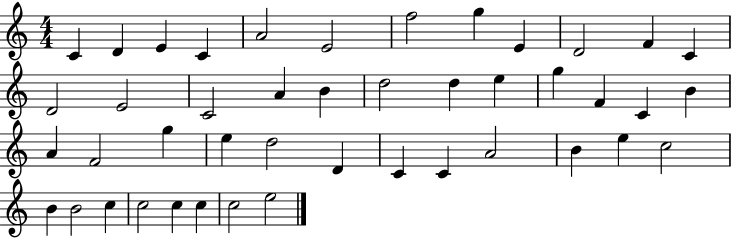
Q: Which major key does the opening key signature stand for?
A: C major